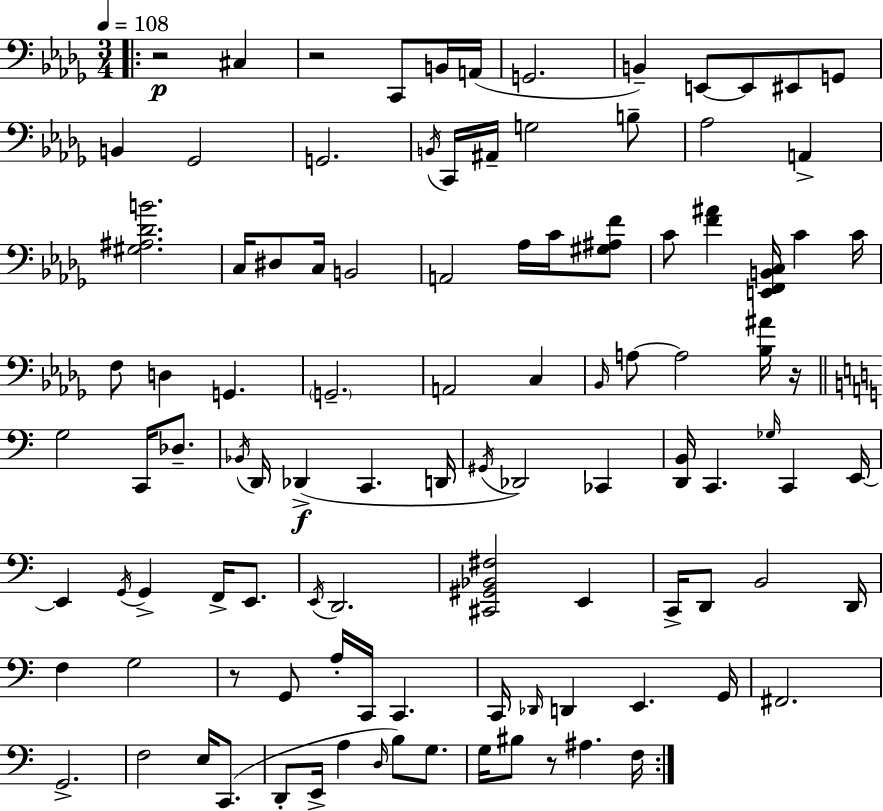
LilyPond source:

{
  \clef bass
  \numericTimeSignature
  \time 3/4
  \key bes \minor
  \tempo 4 = 108
  \repeat volta 2 { \bar ".|:" r2\p cis4 | r2 c,8 b,16 a,16( | g,2. | b,4--) e,8~ e,8 eis,8 g,8 | \break b,4 ges,2 | g,2. | \acciaccatura { b,16 } c,16 ais,16-- g2 b8-- | aes2 a,4-> | \break <gis ais des' b'>2. | c16 dis8 c16 b,2 | a,2 aes16 c'16 <gis ais f'>8 | c'8 <f' ais'>4 <e, f, b, c>16 c'4 c'16 | \break f8 d4 g,4. | \parenthesize g,2.-- | a,2 c4 | \grace { bes,16 } a8~ a2 <bes ais'>16 r16 | \break \bar "||" \break \key c \major g2 c,16 des8.-- | \acciaccatura { bes,16 } d,16 des,4->(\f c,4. d,16 | \acciaccatura { gis,16 } des,2) ces,4 | <d, b,>16 c,4. \grace { ges16 } c,4 e,16~ | \break e,4 \acciaccatura { g,16 } g,4-> f,16-> e,8. | \acciaccatura { e,16 } d,2. | <cis, gis, bes, fis>2 e,4 | c,16-> d,8 b,2 d,16 | \break f4 g2 | r8 g,8 a16-. c,16 c,4. | c,16 \grace { des,16 } d,4 e,4. g,16 | fis,2. | \break g,2.-> | f2 e16 c,8.( | d,8-. e,16-> a4 \grace { d16 } b8) g8. | g16 bis8 r8 ais4. f16 | \break }
}